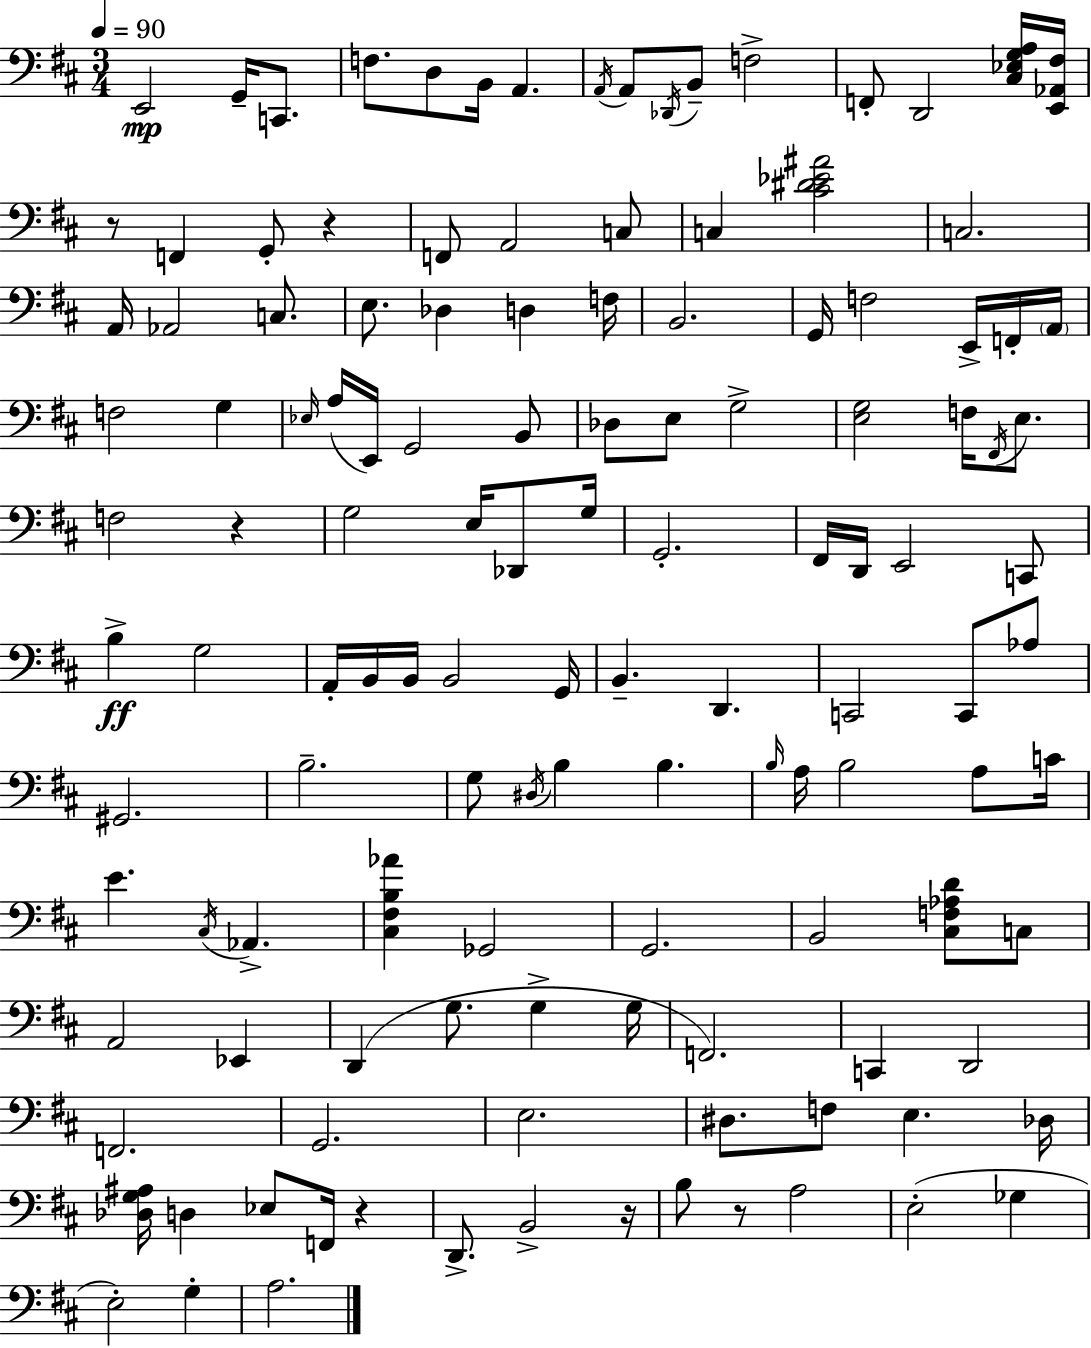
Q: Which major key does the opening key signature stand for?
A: D major